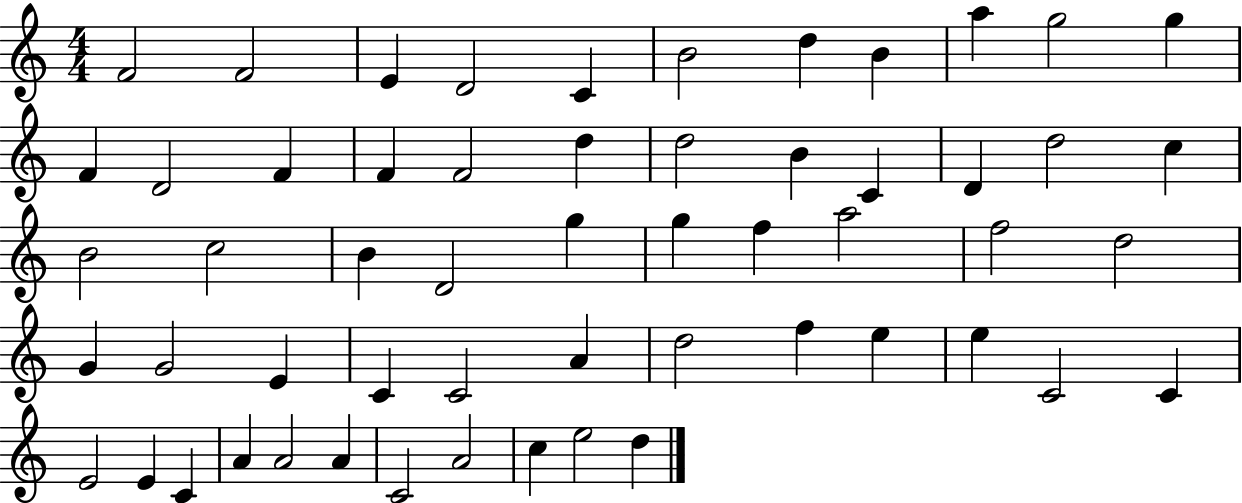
X:1
T:
M:4/4
L:1/8
K:C
F4 F4 | E2 D4 C2 | B4 d2 B2 | a2 g4 g2 |
F2 D4 F2 | F2 F4 d2 | d4 B2 C2 | D2 d4 c2 |
B4 c4 | B2 D4 g2 | g2 f2 a4 | f4 d4 |
G2 G4 E2 | C2 C4 A2 | d4 f2 e2 | e2 C4 C2 |
E4 E2 C2 | A2 A4 A2 | C4 A4 | c2 e4 d2 |]